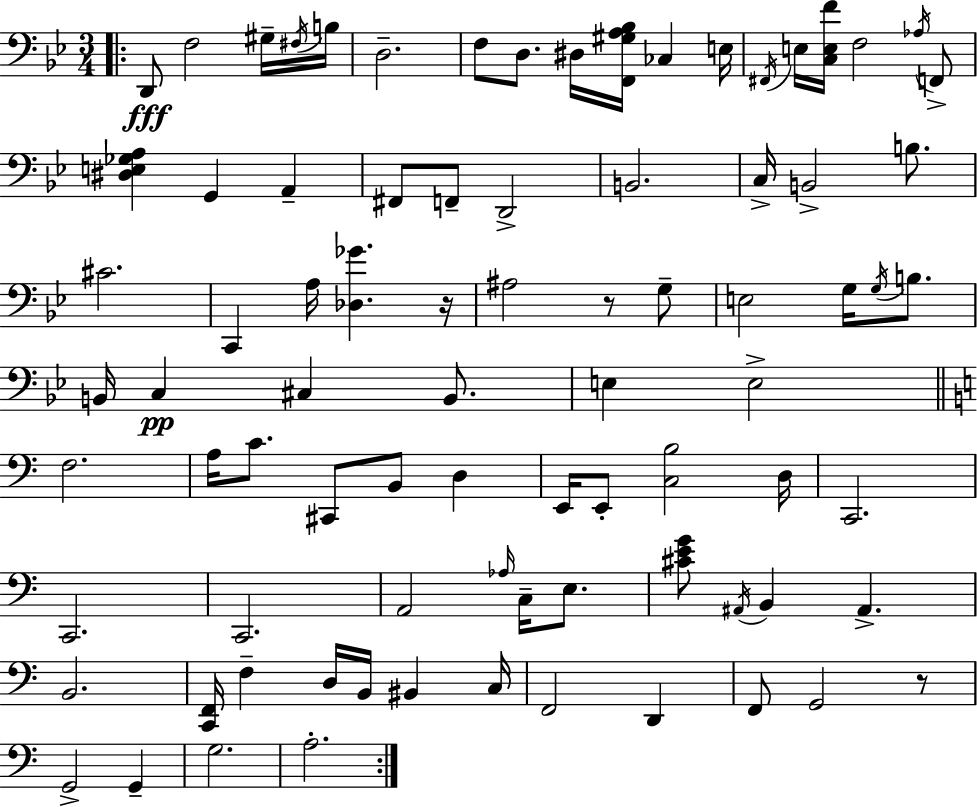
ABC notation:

X:1
T:
M:3/4
L:1/8
K:Gm clef=bass
|: !fff!D,, F,4 !tenuto!^G,/2 {/^F,/2} =B,/2 | !tenuto!D,6 | F, D,3/2 ^D,/2 [F,,^G,A,B,]/2 _C,2 =E,/2 | {/^F,,/2} =E,/2 [C,=E,=F]/2 =F,4 {/_A,/2} !accent!=F,, |
[^D,=E,_G,A,]2 =G,,2 !tenuto!A,,2 | ^F,, !tenuto!=F,, !accent!D,,4 | =B,,6 | !accent!C,/2 !accent!=B,,4 =B,3/2 |
^C6 | C,,2 A,/2 [_D,_G]3 z/2 | ^A,4 z !tenuto!G, | =E,4 G,/2 {/G,/2} =B,3/2 |
=B,,/2 !pp!C,2 ^C,2 =B,,3/2 | =E,2 !accent!=E,4 ||
K:C clef=bass
F,6 | A,/2 C3/2 ^C,, B,, D,2 | E,,/2 .E,, [C,B,]4 D,/2 | C,,6 |
C,,6 | C,,6 | A,,4 {_A,/2} !tenuto!C,/2 E,3/2 | [^CEG] {/^A,,/2} B,,2 !accent!^A,,3 |
B,,6 | [C,,F,,]/2 !tenuto!F,2 D,/2 B,,/2 ^B,,2 C,/2 | F,,4 D,,2 | F,, G,,4 z |
!accent!G,,4 !tenuto!G,,2 | G,6 | .A,6 :|